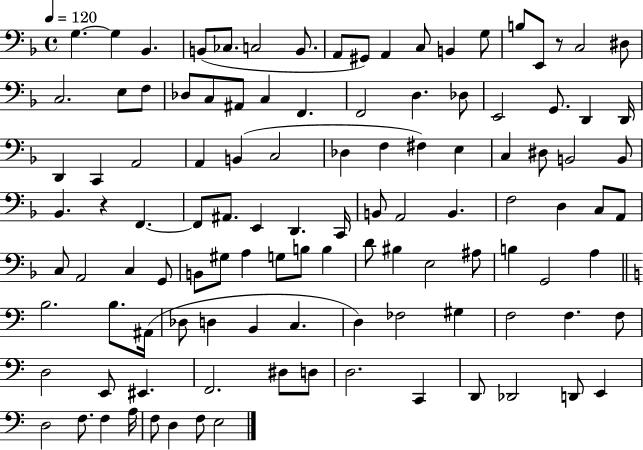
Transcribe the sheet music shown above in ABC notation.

X:1
T:
M:C
L:1/8
Q:1/4=120
K:F clef=bass
G,3- G,2 B,,3 | (=B,, _C,3/2 =C,4 =B,,3/2 | A,, ^G,,) A,,2 C, =B,,2 =G, | =B, E,, z C,4 ^D, |
C,6 E, F, | _D, C, ^A,, C,2 F,,3 | F,,4 D,3 _D, | E,,4 G,,3/2 D,,2 D,,/2 |
D,,2 C,,2 A,,4 | A,,2 (=B,,2 C,4 | _D,2 F,2 ^F,2) E,2 | C,2 ^D, =B,,4 =B,, |
B,,3 z2 F,,3- | F,, ^A,,3/2 E,,2 D,,3 C,,/2 | =B,, A,,4 =B,,3 | F,4 D,2 C, A,, |
C, A,,4 C,2 G,, | =B,, ^G, A,2 =G, =B, =B,2 | D ^B,2 E,4 ^A, | =B,2 G,,4 A,2 ||
K:C clef=bass
B,6 B,3/2 (^A,,/2 | _D, =D,2 B,,2 C,3 | D,2) _F,4 ^G,2 | F,4 F,3 F, |
D,4 E,, ^E,,3 | F,,6 ^D, =D, | D,6 C,,2 | D,, _D,,4 =D,, E,,2 |
D,4 F,3/2 F,2 A,/2 | F, D,2 F, E,4 |]